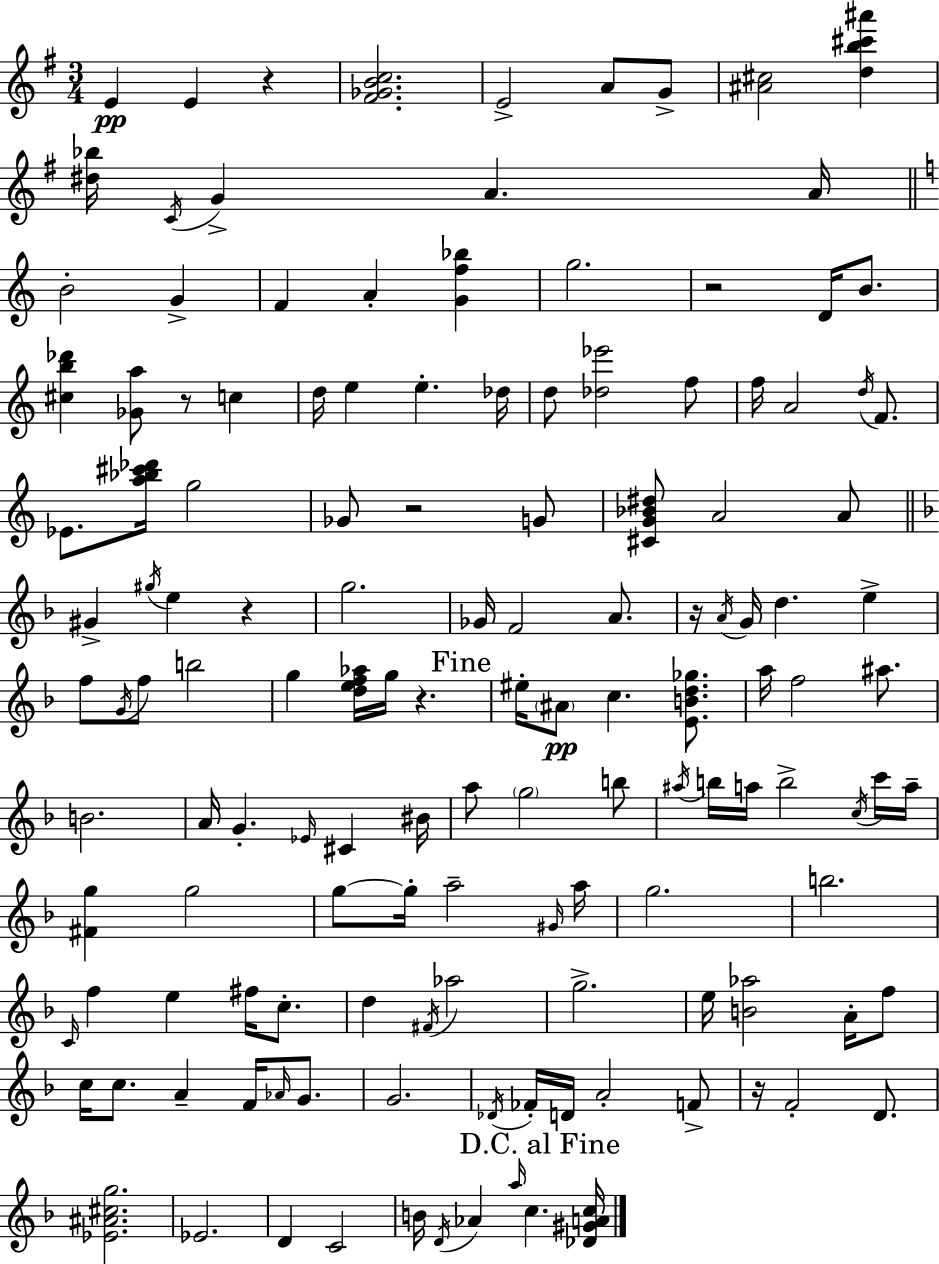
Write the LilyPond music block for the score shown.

{
  \clef treble
  \numericTimeSignature
  \time 3/4
  \key g \major
  e'4\pp e'4 r4 | <fis' ges' b' c''>2. | e'2-> a'8 g'8-> | <ais' cis''>2 <d'' b'' cis''' ais'''>4 | \break <dis'' bes''>16 \acciaccatura { c'16 } g'4-> a'4. a'16 | \bar "||" \break \key c \major b'2-. g'4-> | f'4 a'4-. <g' f'' bes''>4 | g''2. | r2 d'16 b'8. | \break <cis'' b'' des'''>4 <ges' a''>8 r8 c''4 | d''16 e''4 e''4.-. des''16 | d''8 <des'' ees'''>2 f''8 | f''16 a'2 \acciaccatura { d''16 } f'8. | \break ees'8. <a'' bes'' cis''' des'''>16 g''2 | ges'8 r2 g'8 | <cis' g' bes' dis''>8 a'2 a'8 | \bar "||" \break \key d \minor gis'4-> \acciaccatura { gis''16 } e''4 r4 | g''2. | ges'16 f'2 a'8. | r16 \acciaccatura { a'16 } g'16 d''4. e''4-> | \break f''8 \acciaccatura { g'16 } f''8 b''2 | g''4 <d'' e'' f'' aes''>16 g''16 r4. | \once \override Score.RehearsalMark.break-visibility = #begin-of-line-invisible \once \override Score.RehearsalMark.self-alignment-X = #RIGHT \mark "Fine" eis''16-. \parenthesize ais'8\pp c''4. <e' b' d'' ges''>8. | a''16 f''2 ais''8. | \break b'2. | a'16 g'4.-. \grace { ees'16 } cis'4 bis'16 | a''8 \parenthesize g''2 b''8 | \acciaccatura { ais''16 } b''16 a''16 b''2-> \acciaccatura { c''16 } c'''16 a''16-- | \break <fis' g''>4 g''2 | g''8~ g''16-. a''2-- \grace { gis'16 } a''16 | g''2. | b''2. | \break \grace { c'16 } f''4 e''4 fis''16 c''8.-. | d''4 \acciaccatura { fis'16 } aes''2 | g''2.-> | e''16 <b' aes''>2 a'16-. f''8 | \break c''16 c''8. a'4-- f'16 \grace { aes'16 } g'8. | g'2. | \acciaccatura { des'16 } fes'16-. d'16 a'2-. f'8-> | r16 f'2-. d'8. | \break <ees' ais' cis'' g''>2. | ees'2. | d'4 c'2 | b'16 \acciaccatura { d'16 } aes'4 \grace { a''16 } c''4. <des' gis' a' c''>16 | \break \once \override Score.RehearsalMark.break-visibility = #begin-of-line-invisible \once \override Score.RehearsalMark.self-alignment-X = #RIGHT \mark "D.C. al Fine" \bar "|."
}